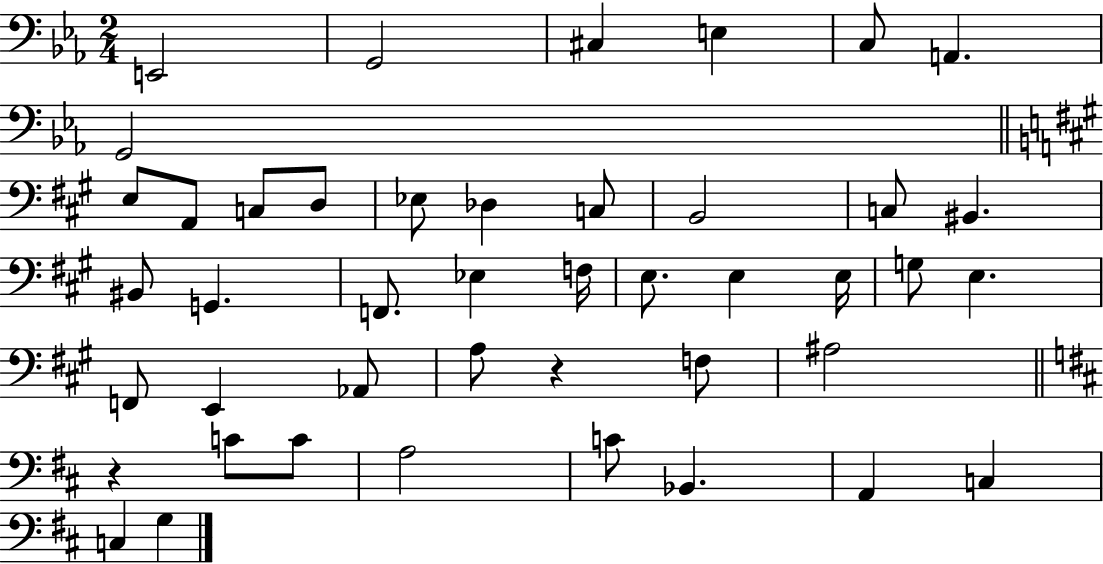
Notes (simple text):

E2/h G2/h C#3/q E3/q C3/e A2/q. G2/h E3/e A2/e C3/e D3/e Eb3/e Db3/q C3/e B2/h C3/e B#2/q. B#2/e G2/q. F2/e. Eb3/q F3/s E3/e. E3/q E3/s G3/e E3/q. F2/e E2/q Ab2/e A3/e R/q F3/e A#3/h R/q C4/e C4/e A3/h C4/e Bb2/q. A2/q C3/q C3/q G3/q